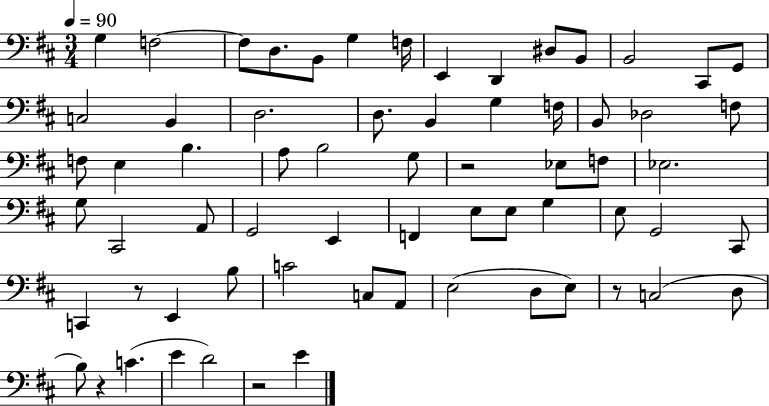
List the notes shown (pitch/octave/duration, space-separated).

G3/q F3/h F3/e D3/e. B2/e G3/q F3/s E2/q D2/q D#3/e B2/e B2/h C#2/e G2/e C3/h B2/q D3/h. D3/e. B2/q G3/q F3/s B2/e Db3/h F3/e F3/e E3/q B3/q. A3/e B3/h G3/e R/h Eb3/e F3/e Eb3/h. G3/e C#2/h A2/e G2/h E2/q F2/q E3/e E3/e G3/q E3/e G2/h C#2/e C2/q R/e E2/q B3/e C4/h C3/e A2/e E3/h D3/e E3/e R/e C3/h D3/e B3/e R/q C4/q. E4/q D4/h R/h E4/q